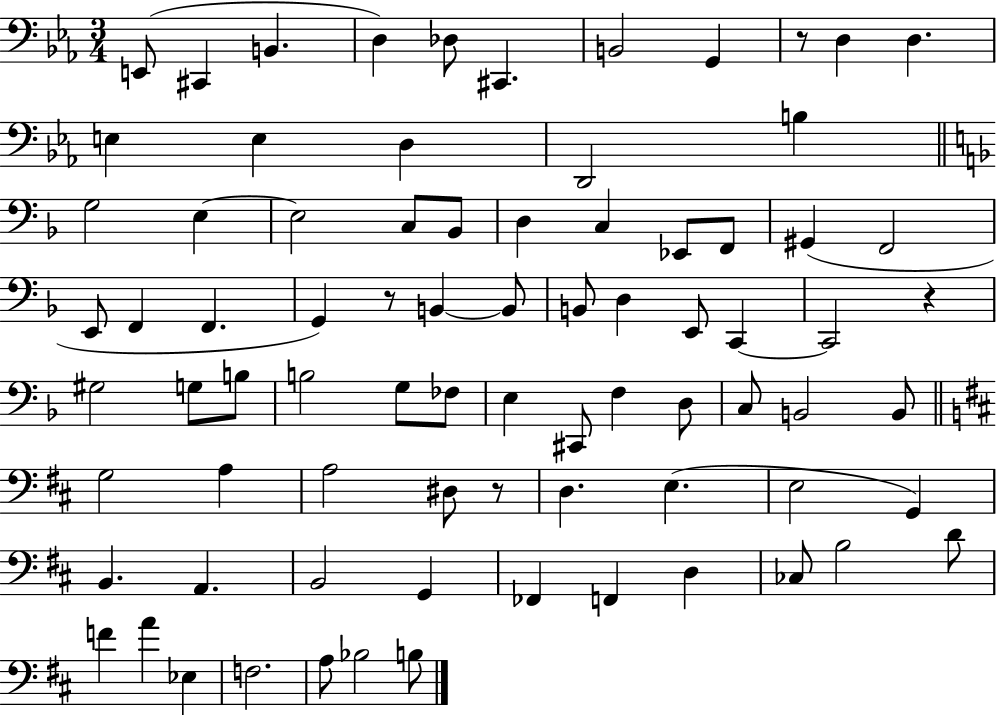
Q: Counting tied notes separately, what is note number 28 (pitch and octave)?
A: F2